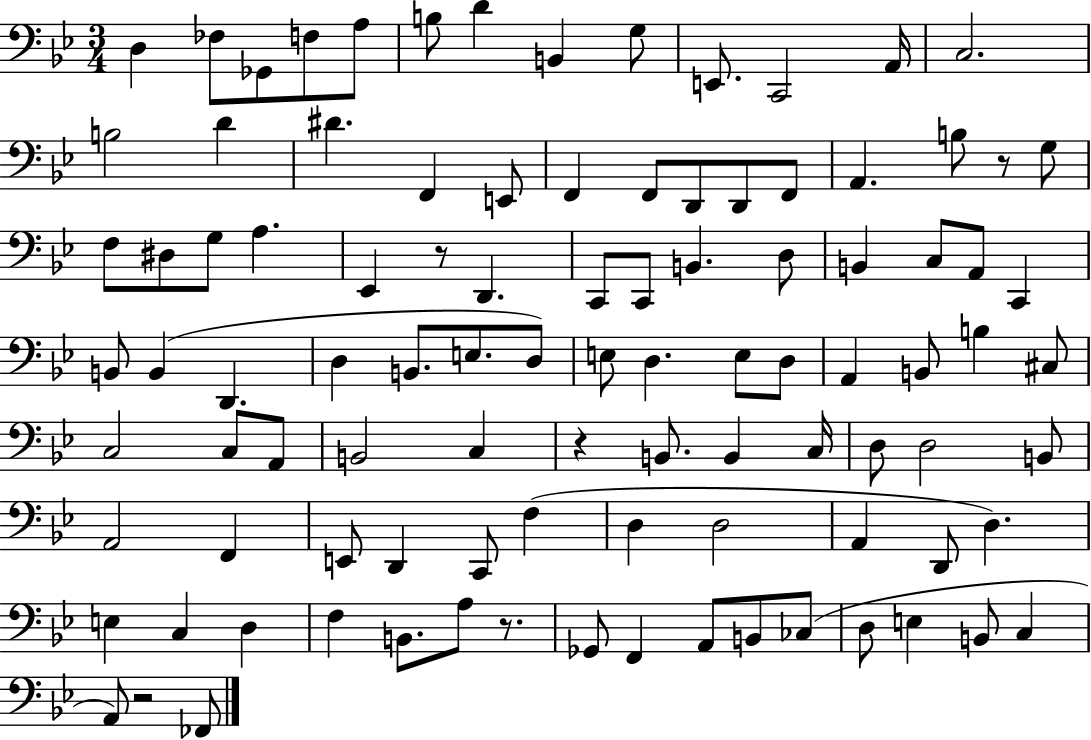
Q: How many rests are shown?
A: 5